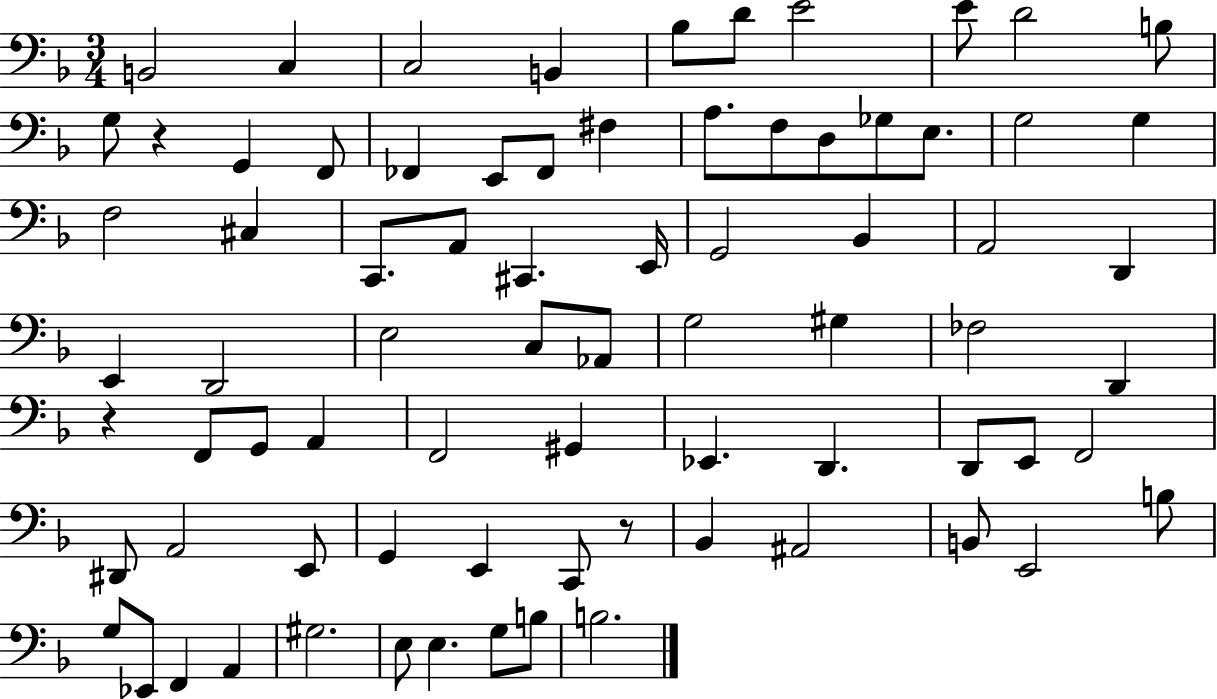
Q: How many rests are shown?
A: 3